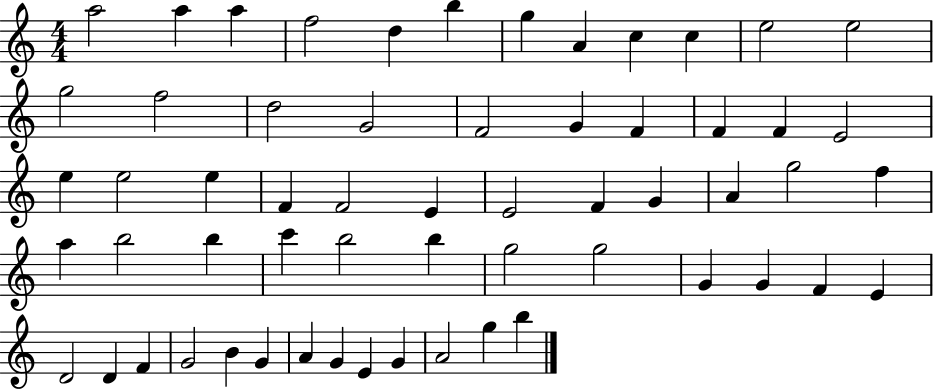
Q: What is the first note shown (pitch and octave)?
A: A5